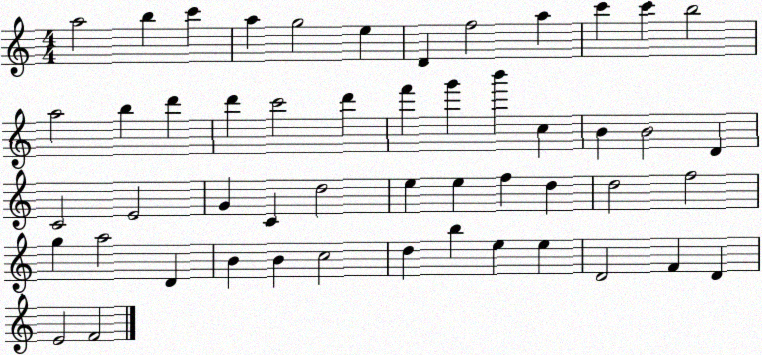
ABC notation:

X:1
T:
M:4/4
L:1/8
K:C
a4 b2 c'2 | a2 g4 e2 | D2 f4 a2 | c'2 c'2 b4 |
a4 b2 d'2 | d'2 c'4 d'2 | f'2 g'2 b'2 c2 | B2 B4 D2 |
C4 E4 | G2 C2 d4 | e2 e2 f2 d2 | d4 f4 |
g2 a4 D2 | B2 B2 c4 | d2 b2 e2 e2 | D4 F2 D2 |
E4 F4 |]